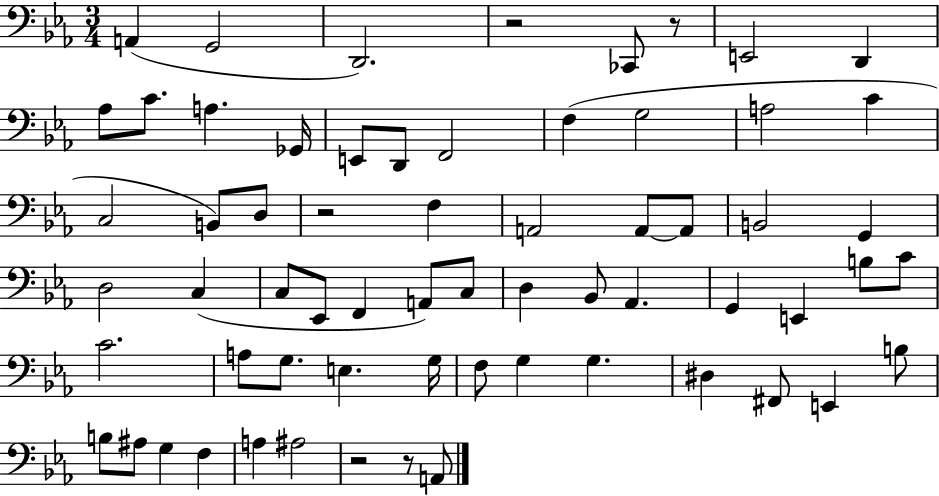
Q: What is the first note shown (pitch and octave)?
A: A2